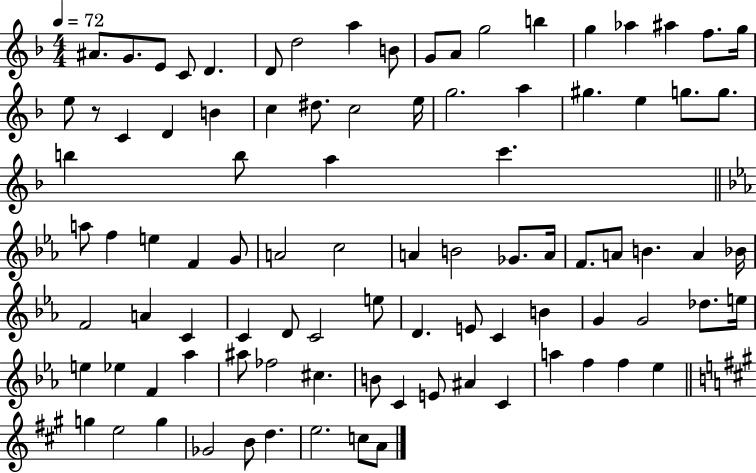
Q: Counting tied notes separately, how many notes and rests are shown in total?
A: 93